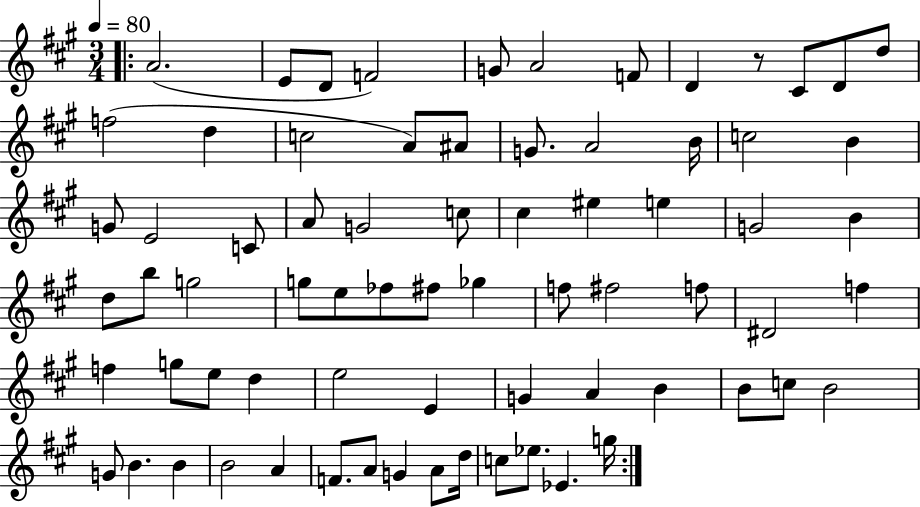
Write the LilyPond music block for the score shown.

{
  \clef treble
  \numericTimeSignature
  \time 3/4
  \key a \major
  \tempo 4 = 80
  \repeat volta 2 { \bar ".|:" a'2.( | e'8 d'8 f'2) | g'8 a'2 f'8 | d'4 r8 cis'8 d'8 d''8 | \break f''2( d''4 | c''2 a'8) ais'8 | g'8. a'2 b'16 | c''2 b'4 | \break g'8 e'2 c'8 | a'8 g'2 c''8 | cis''4 eis''4 e''4 | g'2 b'4 | \break d''8 b''8 g''2 | g''8 e''8 fes''8 fis''8 ges''4 | f''8 fis''2 f''8 | dis'2 f''4 | \break f''4 g''8 e''8 d''4 | e''2 e'4 | g'4 a'4 b'4 | b'8 c''8 b'2 | \break g'8 b'4. b'4 | b'2 a'4 | f'8. a'8 g'4 a'8 d''16 | c''8 ees''8. ees'4. g''16 | \break }
}